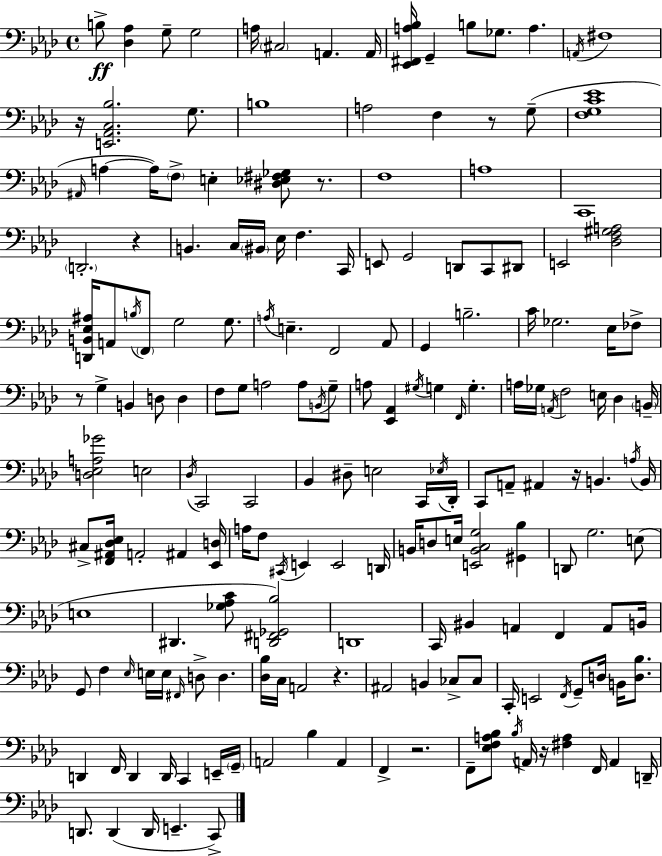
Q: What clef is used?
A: bass